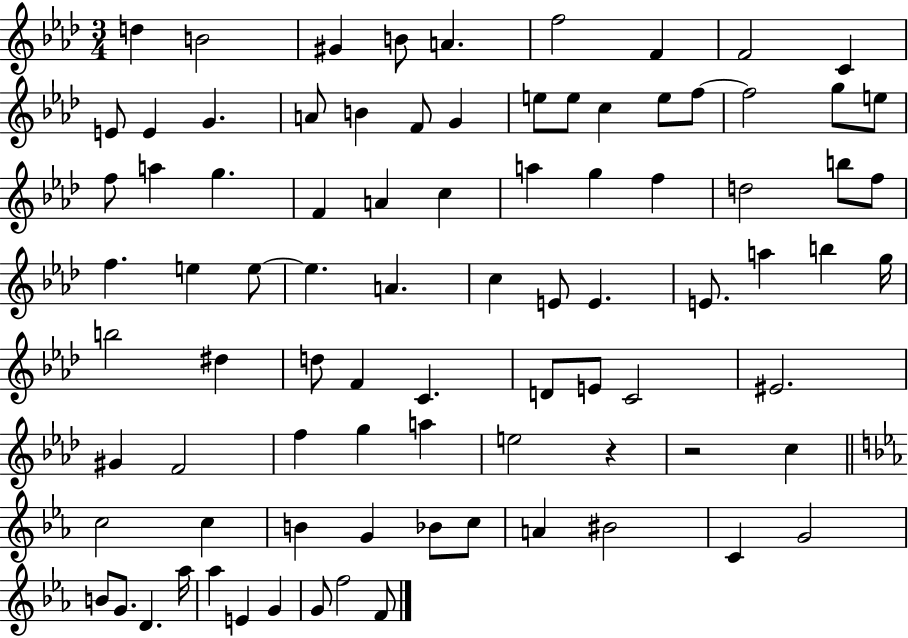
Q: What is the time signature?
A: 3/4